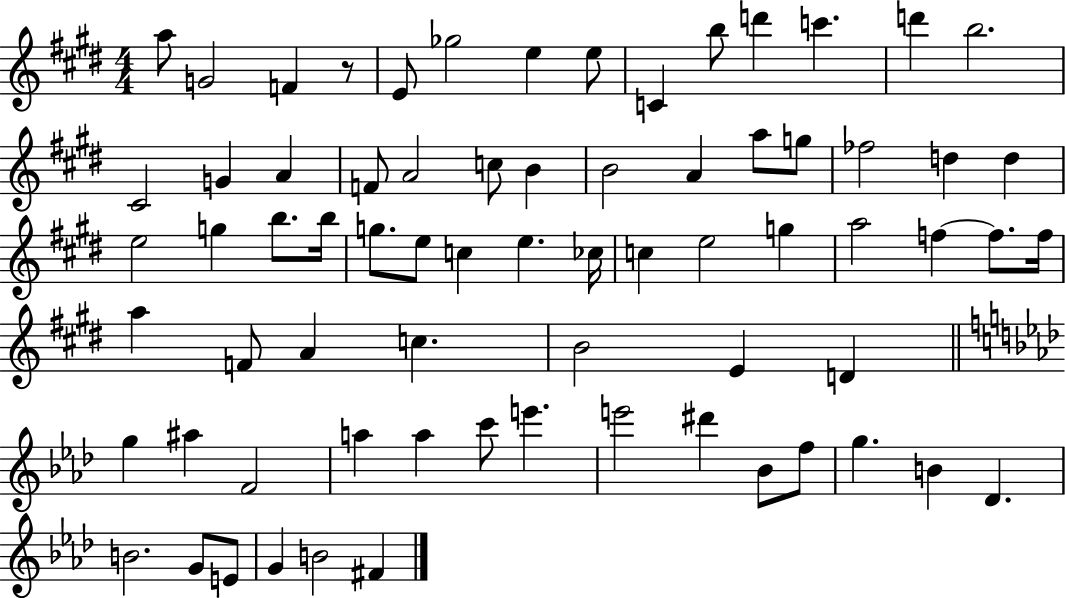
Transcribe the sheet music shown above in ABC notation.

X:1
T:
M:4/4
L:1/8
K:E
a =G4 =F2 z | E _g4 e2 e | =C2 b =d'2 =c'3 | =d'2 b6 |
C4 =G2 A2 | =F A4 =c B2 | B4 A2 a =g | _f4 =d2 =d2 |
e4 =g2 b3/2 b/2 | =g3/2 e =c2 e3 _c/2 | =c2 e4 =g2 | a4 =f2- =f3/2 =f/2 |
a2 =F A2 =c3 | B4 E2 =D2 ||
K:Ab
g2 ^a2 F4 | =a2 =a2 c' =e'3 | =e'4 ^d'2 B f | g3 =B2 D3 |
=B6 G =E | G2 =B4 ^F2 |]